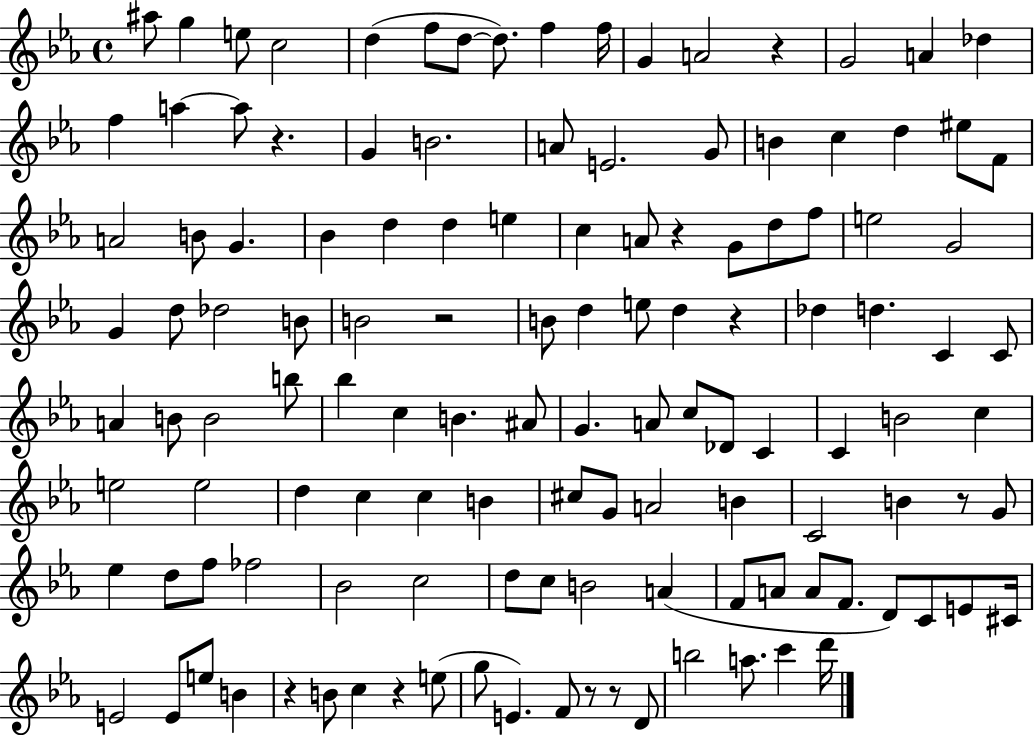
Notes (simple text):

A#5/e G5/q E5/e C5/h D5/q F5/e D5/e D5/e. F5/q F5/s G4/q A4/h R/q G4/h A4/q Db5/q F5/q A5/q A5/e R/q. G4/q B4/h. A4/e E4/h. G4/e B4/q C5/q D5/q E#5/e F4/e A4/h B4/e G4/q. Bb4/q D5/q D5/q E5/q C5/q A4/e R/q G4/e D5/e F5/e E5/h G4/h G4/q D5/e Db5/h B4/e B4/h R/h B4/e D5/q E5/e D5/q R/q Db5/q D5/q. C4/q C4/e A4/q B4/e B4/h B5/e Bb5/q C5/q B4/q. A#4/e G4/q. A4/e C5/e Db4/e C4/q C4/q B4/h C5/q E5/h E5/h D5/q C5/q C5/q B4/q C#5/e G4/e A4/h B4/q C4/h B4/q R/e G4/e Eb5/q D5/e F5/e Fb5/h Bb4/h C5/h D5/e C5/e B4/h A4/q F4/e A4/e A4/e F4/e. D4/e C4/e E4/e C#4/s E4/h E4/e E5/e B4/q R/q B4/e C5/q R/q E5/e G5/e E4/q. F4/e R/e R/e D4/e B5/h A5/e. C6/q D6/s